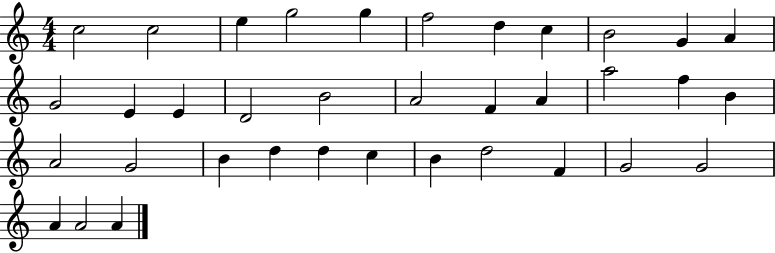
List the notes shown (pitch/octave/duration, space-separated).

C5/h C5/h E5/q G5/h G5/q F5/h D5/q C5/q B4/h G4/q A4/q G4/h E4/q E4/q D4/h B4/h A4/h F4/q A4/q A5/h F5/q B4/q A4/h G4/h B4/q D5/q D5/q C5/q B4/q D5/h F4/q G4/h G4/h A4/q A4/h A4/q